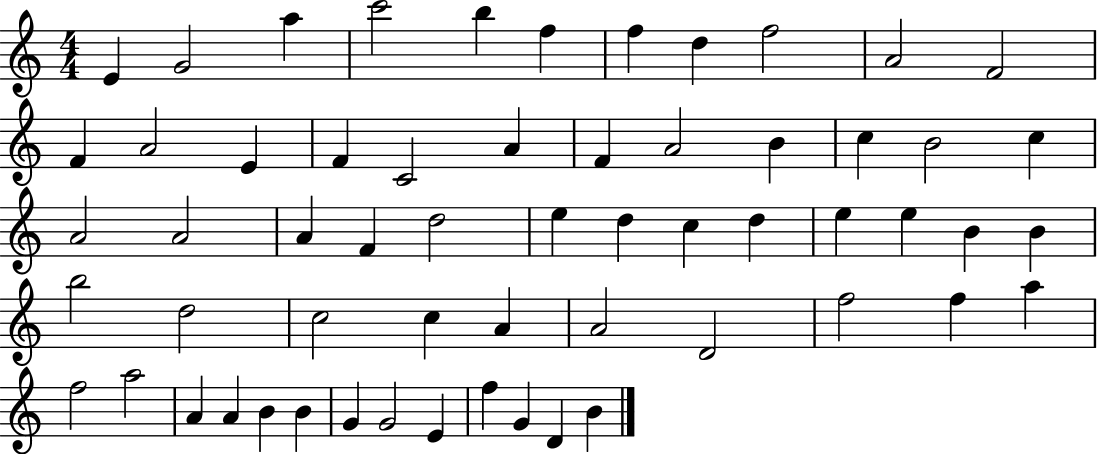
E4/q G4/h A5/q C6/h B5/q F5/q F5/q D5/q F5/h A4/h F4/h F4/q A4/h E4/q F4/q C4/h A4/q F4/q A4/h B4/q C5/q B4/h C5/q A4/h A4/h A4/q F4/q D5/h E5/q D5/q C5/q D5/q E5/q E5/q B4/q B4/q B5/h D5/h C5/h C5/q A4/q A4/h D4/h F5/h F5/q A5/q F5/h A5/h A4/q A4/q B4/q B4/q G4/q G4/h E4/q F5/q G4/q D4/q B4/q